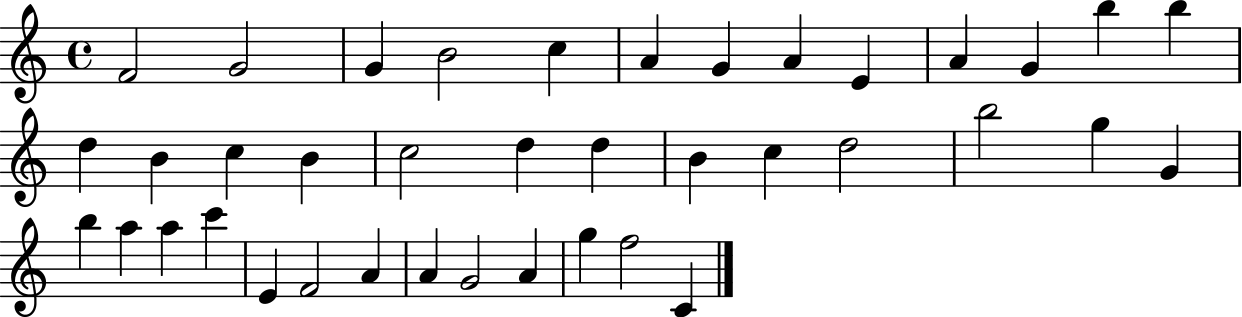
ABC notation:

X:1
T:
M:C
L:1/8
K:C
F4 G4 | G2 B4 c2 | A2 G2 A2 E2 | A2 G2 b2 b2 |
d2 B2 c2 B2 | c4 d2 d2 | B2 c2 d4 | b4 g2 G2 |
b2 a2 a2 c'2 | E2 F4 A2 | A2 G4 A2 | g2 f4 C2 |]